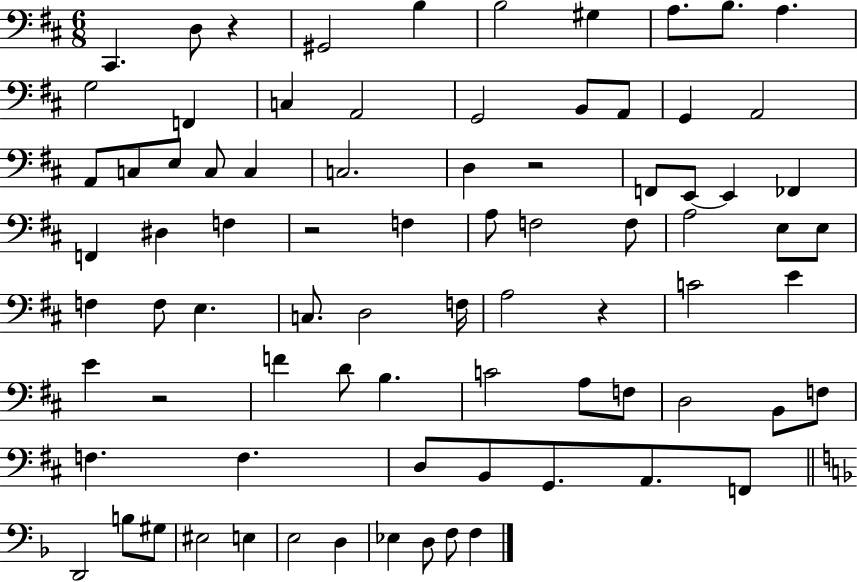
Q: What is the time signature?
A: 6/8